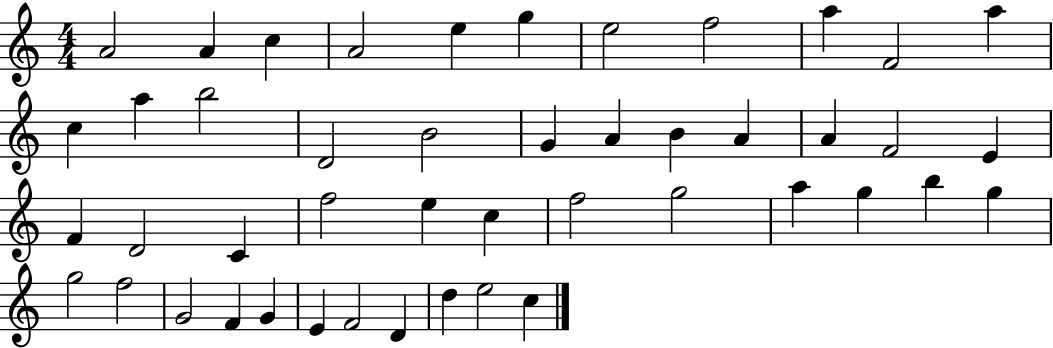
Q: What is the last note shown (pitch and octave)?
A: C5